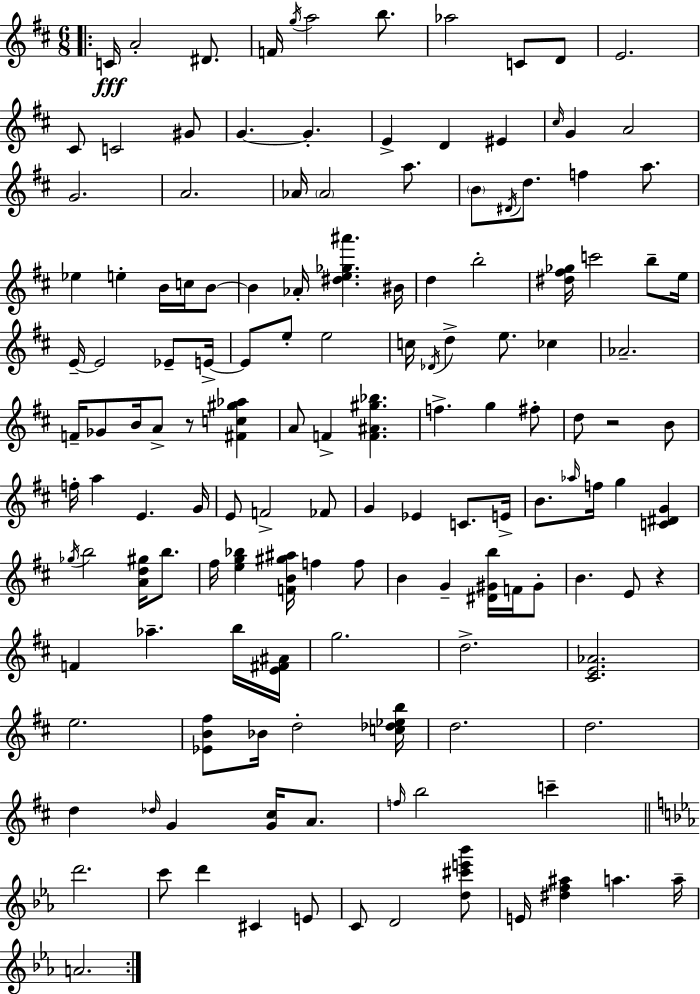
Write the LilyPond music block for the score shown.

{
  \clef treble
  \numericTimeSignature
  \time 6/8
  \key d \major
  \repeat volta 2 { \bar ".|:" c'16\fff a'2-. dis'8. | f'16 \acciaccatura { g''16 } a''2 b''8. | aes''2 c'8 d'8 | e'2. | \break cis'8 c'2 gis'8 | g'4.~ g'4.-. | e'4-> d'4 eis'4 | \grace { cis''16 } g'4 a'2 | \break g'2. | a'2. | aes'16 \parenthesize aes'2 a''8. | \parenthesize b'8 \acciaccatura { dis'16 } d''8. f''4 a''8. | \break ees''4 e''4-. b'16 c''16 b'8~ | b'4 aes'16-. <dis'' e'' ges'' ais'''>4. bis'16 | d''4 b''2-. | <dis'' fis'' ges''>16 c'''2 b''8-- e''16 | \break e'16--~ e'2 ees'8-- e'16->~ | e'8 e''8-. e''2 | c''16 \acciaccatura { des'16 } d''4-> e''8. ces''4 | aes'2.-- | \break f'16-- ges'8 b'16 a'8-> r8 <fis' c'' gis'' aes''>4 | a'8 f'4-> <f' ais' gis'' bes''>4. | f''4.-> g''4 fis''8-. | d''8 r2 b'8 | \break f''16-. a''4 e'4. g'16 | e'8 f'2-> fes'8 | g'4 ees'4 c'8. e'16-> | b'8. \grace { aes''16 } f''16 g''4 <c' dis' g'>4 | \break \acciaccatura { ges''16 } b''2 <a' d'' gis''>16 b''8. | fis''16 <e'' g'' bes''>4 <f' b' gis'' ais''>16 f''4 f''8 | b'4 g'4-- <dis' gis' b''>16 f'16 gis'8-. | b'4. e'8 r4 | \break f'4 aes''4.-- b''16 <e' fis' ais'>16 | g''2. | d''2.-> | <cis' e' aes'>2. | \break e''2. | <ees' b' fis''>8 bes'16 d''2-. <c'' des'' ees'' b''>16 | d''2. | d''2. | \break d''4 \grace { des''16 } g'4 <g' cis''>16 a'8. | \grace { f''16 } b''2 c'''4-- | \bar "||" \break \key c \minor d'''2. | c'''8 d'''4 cis'4 e'8 | c'8 d'2 <d'' cis''' e''' bes'''>8 | e'16 <dis'' f'' ais''>4 a''4. a''16-- | \break a'2. | }
}